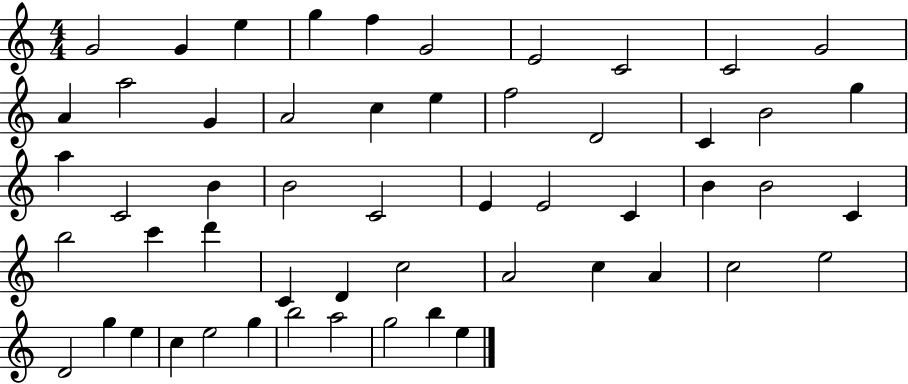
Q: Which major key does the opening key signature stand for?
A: C major